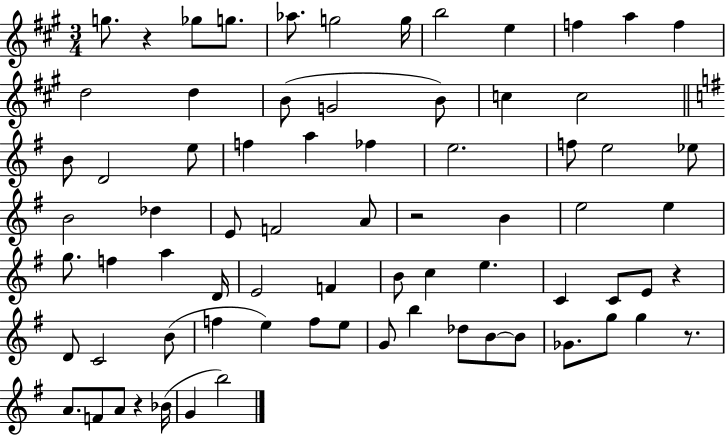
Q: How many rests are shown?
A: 5